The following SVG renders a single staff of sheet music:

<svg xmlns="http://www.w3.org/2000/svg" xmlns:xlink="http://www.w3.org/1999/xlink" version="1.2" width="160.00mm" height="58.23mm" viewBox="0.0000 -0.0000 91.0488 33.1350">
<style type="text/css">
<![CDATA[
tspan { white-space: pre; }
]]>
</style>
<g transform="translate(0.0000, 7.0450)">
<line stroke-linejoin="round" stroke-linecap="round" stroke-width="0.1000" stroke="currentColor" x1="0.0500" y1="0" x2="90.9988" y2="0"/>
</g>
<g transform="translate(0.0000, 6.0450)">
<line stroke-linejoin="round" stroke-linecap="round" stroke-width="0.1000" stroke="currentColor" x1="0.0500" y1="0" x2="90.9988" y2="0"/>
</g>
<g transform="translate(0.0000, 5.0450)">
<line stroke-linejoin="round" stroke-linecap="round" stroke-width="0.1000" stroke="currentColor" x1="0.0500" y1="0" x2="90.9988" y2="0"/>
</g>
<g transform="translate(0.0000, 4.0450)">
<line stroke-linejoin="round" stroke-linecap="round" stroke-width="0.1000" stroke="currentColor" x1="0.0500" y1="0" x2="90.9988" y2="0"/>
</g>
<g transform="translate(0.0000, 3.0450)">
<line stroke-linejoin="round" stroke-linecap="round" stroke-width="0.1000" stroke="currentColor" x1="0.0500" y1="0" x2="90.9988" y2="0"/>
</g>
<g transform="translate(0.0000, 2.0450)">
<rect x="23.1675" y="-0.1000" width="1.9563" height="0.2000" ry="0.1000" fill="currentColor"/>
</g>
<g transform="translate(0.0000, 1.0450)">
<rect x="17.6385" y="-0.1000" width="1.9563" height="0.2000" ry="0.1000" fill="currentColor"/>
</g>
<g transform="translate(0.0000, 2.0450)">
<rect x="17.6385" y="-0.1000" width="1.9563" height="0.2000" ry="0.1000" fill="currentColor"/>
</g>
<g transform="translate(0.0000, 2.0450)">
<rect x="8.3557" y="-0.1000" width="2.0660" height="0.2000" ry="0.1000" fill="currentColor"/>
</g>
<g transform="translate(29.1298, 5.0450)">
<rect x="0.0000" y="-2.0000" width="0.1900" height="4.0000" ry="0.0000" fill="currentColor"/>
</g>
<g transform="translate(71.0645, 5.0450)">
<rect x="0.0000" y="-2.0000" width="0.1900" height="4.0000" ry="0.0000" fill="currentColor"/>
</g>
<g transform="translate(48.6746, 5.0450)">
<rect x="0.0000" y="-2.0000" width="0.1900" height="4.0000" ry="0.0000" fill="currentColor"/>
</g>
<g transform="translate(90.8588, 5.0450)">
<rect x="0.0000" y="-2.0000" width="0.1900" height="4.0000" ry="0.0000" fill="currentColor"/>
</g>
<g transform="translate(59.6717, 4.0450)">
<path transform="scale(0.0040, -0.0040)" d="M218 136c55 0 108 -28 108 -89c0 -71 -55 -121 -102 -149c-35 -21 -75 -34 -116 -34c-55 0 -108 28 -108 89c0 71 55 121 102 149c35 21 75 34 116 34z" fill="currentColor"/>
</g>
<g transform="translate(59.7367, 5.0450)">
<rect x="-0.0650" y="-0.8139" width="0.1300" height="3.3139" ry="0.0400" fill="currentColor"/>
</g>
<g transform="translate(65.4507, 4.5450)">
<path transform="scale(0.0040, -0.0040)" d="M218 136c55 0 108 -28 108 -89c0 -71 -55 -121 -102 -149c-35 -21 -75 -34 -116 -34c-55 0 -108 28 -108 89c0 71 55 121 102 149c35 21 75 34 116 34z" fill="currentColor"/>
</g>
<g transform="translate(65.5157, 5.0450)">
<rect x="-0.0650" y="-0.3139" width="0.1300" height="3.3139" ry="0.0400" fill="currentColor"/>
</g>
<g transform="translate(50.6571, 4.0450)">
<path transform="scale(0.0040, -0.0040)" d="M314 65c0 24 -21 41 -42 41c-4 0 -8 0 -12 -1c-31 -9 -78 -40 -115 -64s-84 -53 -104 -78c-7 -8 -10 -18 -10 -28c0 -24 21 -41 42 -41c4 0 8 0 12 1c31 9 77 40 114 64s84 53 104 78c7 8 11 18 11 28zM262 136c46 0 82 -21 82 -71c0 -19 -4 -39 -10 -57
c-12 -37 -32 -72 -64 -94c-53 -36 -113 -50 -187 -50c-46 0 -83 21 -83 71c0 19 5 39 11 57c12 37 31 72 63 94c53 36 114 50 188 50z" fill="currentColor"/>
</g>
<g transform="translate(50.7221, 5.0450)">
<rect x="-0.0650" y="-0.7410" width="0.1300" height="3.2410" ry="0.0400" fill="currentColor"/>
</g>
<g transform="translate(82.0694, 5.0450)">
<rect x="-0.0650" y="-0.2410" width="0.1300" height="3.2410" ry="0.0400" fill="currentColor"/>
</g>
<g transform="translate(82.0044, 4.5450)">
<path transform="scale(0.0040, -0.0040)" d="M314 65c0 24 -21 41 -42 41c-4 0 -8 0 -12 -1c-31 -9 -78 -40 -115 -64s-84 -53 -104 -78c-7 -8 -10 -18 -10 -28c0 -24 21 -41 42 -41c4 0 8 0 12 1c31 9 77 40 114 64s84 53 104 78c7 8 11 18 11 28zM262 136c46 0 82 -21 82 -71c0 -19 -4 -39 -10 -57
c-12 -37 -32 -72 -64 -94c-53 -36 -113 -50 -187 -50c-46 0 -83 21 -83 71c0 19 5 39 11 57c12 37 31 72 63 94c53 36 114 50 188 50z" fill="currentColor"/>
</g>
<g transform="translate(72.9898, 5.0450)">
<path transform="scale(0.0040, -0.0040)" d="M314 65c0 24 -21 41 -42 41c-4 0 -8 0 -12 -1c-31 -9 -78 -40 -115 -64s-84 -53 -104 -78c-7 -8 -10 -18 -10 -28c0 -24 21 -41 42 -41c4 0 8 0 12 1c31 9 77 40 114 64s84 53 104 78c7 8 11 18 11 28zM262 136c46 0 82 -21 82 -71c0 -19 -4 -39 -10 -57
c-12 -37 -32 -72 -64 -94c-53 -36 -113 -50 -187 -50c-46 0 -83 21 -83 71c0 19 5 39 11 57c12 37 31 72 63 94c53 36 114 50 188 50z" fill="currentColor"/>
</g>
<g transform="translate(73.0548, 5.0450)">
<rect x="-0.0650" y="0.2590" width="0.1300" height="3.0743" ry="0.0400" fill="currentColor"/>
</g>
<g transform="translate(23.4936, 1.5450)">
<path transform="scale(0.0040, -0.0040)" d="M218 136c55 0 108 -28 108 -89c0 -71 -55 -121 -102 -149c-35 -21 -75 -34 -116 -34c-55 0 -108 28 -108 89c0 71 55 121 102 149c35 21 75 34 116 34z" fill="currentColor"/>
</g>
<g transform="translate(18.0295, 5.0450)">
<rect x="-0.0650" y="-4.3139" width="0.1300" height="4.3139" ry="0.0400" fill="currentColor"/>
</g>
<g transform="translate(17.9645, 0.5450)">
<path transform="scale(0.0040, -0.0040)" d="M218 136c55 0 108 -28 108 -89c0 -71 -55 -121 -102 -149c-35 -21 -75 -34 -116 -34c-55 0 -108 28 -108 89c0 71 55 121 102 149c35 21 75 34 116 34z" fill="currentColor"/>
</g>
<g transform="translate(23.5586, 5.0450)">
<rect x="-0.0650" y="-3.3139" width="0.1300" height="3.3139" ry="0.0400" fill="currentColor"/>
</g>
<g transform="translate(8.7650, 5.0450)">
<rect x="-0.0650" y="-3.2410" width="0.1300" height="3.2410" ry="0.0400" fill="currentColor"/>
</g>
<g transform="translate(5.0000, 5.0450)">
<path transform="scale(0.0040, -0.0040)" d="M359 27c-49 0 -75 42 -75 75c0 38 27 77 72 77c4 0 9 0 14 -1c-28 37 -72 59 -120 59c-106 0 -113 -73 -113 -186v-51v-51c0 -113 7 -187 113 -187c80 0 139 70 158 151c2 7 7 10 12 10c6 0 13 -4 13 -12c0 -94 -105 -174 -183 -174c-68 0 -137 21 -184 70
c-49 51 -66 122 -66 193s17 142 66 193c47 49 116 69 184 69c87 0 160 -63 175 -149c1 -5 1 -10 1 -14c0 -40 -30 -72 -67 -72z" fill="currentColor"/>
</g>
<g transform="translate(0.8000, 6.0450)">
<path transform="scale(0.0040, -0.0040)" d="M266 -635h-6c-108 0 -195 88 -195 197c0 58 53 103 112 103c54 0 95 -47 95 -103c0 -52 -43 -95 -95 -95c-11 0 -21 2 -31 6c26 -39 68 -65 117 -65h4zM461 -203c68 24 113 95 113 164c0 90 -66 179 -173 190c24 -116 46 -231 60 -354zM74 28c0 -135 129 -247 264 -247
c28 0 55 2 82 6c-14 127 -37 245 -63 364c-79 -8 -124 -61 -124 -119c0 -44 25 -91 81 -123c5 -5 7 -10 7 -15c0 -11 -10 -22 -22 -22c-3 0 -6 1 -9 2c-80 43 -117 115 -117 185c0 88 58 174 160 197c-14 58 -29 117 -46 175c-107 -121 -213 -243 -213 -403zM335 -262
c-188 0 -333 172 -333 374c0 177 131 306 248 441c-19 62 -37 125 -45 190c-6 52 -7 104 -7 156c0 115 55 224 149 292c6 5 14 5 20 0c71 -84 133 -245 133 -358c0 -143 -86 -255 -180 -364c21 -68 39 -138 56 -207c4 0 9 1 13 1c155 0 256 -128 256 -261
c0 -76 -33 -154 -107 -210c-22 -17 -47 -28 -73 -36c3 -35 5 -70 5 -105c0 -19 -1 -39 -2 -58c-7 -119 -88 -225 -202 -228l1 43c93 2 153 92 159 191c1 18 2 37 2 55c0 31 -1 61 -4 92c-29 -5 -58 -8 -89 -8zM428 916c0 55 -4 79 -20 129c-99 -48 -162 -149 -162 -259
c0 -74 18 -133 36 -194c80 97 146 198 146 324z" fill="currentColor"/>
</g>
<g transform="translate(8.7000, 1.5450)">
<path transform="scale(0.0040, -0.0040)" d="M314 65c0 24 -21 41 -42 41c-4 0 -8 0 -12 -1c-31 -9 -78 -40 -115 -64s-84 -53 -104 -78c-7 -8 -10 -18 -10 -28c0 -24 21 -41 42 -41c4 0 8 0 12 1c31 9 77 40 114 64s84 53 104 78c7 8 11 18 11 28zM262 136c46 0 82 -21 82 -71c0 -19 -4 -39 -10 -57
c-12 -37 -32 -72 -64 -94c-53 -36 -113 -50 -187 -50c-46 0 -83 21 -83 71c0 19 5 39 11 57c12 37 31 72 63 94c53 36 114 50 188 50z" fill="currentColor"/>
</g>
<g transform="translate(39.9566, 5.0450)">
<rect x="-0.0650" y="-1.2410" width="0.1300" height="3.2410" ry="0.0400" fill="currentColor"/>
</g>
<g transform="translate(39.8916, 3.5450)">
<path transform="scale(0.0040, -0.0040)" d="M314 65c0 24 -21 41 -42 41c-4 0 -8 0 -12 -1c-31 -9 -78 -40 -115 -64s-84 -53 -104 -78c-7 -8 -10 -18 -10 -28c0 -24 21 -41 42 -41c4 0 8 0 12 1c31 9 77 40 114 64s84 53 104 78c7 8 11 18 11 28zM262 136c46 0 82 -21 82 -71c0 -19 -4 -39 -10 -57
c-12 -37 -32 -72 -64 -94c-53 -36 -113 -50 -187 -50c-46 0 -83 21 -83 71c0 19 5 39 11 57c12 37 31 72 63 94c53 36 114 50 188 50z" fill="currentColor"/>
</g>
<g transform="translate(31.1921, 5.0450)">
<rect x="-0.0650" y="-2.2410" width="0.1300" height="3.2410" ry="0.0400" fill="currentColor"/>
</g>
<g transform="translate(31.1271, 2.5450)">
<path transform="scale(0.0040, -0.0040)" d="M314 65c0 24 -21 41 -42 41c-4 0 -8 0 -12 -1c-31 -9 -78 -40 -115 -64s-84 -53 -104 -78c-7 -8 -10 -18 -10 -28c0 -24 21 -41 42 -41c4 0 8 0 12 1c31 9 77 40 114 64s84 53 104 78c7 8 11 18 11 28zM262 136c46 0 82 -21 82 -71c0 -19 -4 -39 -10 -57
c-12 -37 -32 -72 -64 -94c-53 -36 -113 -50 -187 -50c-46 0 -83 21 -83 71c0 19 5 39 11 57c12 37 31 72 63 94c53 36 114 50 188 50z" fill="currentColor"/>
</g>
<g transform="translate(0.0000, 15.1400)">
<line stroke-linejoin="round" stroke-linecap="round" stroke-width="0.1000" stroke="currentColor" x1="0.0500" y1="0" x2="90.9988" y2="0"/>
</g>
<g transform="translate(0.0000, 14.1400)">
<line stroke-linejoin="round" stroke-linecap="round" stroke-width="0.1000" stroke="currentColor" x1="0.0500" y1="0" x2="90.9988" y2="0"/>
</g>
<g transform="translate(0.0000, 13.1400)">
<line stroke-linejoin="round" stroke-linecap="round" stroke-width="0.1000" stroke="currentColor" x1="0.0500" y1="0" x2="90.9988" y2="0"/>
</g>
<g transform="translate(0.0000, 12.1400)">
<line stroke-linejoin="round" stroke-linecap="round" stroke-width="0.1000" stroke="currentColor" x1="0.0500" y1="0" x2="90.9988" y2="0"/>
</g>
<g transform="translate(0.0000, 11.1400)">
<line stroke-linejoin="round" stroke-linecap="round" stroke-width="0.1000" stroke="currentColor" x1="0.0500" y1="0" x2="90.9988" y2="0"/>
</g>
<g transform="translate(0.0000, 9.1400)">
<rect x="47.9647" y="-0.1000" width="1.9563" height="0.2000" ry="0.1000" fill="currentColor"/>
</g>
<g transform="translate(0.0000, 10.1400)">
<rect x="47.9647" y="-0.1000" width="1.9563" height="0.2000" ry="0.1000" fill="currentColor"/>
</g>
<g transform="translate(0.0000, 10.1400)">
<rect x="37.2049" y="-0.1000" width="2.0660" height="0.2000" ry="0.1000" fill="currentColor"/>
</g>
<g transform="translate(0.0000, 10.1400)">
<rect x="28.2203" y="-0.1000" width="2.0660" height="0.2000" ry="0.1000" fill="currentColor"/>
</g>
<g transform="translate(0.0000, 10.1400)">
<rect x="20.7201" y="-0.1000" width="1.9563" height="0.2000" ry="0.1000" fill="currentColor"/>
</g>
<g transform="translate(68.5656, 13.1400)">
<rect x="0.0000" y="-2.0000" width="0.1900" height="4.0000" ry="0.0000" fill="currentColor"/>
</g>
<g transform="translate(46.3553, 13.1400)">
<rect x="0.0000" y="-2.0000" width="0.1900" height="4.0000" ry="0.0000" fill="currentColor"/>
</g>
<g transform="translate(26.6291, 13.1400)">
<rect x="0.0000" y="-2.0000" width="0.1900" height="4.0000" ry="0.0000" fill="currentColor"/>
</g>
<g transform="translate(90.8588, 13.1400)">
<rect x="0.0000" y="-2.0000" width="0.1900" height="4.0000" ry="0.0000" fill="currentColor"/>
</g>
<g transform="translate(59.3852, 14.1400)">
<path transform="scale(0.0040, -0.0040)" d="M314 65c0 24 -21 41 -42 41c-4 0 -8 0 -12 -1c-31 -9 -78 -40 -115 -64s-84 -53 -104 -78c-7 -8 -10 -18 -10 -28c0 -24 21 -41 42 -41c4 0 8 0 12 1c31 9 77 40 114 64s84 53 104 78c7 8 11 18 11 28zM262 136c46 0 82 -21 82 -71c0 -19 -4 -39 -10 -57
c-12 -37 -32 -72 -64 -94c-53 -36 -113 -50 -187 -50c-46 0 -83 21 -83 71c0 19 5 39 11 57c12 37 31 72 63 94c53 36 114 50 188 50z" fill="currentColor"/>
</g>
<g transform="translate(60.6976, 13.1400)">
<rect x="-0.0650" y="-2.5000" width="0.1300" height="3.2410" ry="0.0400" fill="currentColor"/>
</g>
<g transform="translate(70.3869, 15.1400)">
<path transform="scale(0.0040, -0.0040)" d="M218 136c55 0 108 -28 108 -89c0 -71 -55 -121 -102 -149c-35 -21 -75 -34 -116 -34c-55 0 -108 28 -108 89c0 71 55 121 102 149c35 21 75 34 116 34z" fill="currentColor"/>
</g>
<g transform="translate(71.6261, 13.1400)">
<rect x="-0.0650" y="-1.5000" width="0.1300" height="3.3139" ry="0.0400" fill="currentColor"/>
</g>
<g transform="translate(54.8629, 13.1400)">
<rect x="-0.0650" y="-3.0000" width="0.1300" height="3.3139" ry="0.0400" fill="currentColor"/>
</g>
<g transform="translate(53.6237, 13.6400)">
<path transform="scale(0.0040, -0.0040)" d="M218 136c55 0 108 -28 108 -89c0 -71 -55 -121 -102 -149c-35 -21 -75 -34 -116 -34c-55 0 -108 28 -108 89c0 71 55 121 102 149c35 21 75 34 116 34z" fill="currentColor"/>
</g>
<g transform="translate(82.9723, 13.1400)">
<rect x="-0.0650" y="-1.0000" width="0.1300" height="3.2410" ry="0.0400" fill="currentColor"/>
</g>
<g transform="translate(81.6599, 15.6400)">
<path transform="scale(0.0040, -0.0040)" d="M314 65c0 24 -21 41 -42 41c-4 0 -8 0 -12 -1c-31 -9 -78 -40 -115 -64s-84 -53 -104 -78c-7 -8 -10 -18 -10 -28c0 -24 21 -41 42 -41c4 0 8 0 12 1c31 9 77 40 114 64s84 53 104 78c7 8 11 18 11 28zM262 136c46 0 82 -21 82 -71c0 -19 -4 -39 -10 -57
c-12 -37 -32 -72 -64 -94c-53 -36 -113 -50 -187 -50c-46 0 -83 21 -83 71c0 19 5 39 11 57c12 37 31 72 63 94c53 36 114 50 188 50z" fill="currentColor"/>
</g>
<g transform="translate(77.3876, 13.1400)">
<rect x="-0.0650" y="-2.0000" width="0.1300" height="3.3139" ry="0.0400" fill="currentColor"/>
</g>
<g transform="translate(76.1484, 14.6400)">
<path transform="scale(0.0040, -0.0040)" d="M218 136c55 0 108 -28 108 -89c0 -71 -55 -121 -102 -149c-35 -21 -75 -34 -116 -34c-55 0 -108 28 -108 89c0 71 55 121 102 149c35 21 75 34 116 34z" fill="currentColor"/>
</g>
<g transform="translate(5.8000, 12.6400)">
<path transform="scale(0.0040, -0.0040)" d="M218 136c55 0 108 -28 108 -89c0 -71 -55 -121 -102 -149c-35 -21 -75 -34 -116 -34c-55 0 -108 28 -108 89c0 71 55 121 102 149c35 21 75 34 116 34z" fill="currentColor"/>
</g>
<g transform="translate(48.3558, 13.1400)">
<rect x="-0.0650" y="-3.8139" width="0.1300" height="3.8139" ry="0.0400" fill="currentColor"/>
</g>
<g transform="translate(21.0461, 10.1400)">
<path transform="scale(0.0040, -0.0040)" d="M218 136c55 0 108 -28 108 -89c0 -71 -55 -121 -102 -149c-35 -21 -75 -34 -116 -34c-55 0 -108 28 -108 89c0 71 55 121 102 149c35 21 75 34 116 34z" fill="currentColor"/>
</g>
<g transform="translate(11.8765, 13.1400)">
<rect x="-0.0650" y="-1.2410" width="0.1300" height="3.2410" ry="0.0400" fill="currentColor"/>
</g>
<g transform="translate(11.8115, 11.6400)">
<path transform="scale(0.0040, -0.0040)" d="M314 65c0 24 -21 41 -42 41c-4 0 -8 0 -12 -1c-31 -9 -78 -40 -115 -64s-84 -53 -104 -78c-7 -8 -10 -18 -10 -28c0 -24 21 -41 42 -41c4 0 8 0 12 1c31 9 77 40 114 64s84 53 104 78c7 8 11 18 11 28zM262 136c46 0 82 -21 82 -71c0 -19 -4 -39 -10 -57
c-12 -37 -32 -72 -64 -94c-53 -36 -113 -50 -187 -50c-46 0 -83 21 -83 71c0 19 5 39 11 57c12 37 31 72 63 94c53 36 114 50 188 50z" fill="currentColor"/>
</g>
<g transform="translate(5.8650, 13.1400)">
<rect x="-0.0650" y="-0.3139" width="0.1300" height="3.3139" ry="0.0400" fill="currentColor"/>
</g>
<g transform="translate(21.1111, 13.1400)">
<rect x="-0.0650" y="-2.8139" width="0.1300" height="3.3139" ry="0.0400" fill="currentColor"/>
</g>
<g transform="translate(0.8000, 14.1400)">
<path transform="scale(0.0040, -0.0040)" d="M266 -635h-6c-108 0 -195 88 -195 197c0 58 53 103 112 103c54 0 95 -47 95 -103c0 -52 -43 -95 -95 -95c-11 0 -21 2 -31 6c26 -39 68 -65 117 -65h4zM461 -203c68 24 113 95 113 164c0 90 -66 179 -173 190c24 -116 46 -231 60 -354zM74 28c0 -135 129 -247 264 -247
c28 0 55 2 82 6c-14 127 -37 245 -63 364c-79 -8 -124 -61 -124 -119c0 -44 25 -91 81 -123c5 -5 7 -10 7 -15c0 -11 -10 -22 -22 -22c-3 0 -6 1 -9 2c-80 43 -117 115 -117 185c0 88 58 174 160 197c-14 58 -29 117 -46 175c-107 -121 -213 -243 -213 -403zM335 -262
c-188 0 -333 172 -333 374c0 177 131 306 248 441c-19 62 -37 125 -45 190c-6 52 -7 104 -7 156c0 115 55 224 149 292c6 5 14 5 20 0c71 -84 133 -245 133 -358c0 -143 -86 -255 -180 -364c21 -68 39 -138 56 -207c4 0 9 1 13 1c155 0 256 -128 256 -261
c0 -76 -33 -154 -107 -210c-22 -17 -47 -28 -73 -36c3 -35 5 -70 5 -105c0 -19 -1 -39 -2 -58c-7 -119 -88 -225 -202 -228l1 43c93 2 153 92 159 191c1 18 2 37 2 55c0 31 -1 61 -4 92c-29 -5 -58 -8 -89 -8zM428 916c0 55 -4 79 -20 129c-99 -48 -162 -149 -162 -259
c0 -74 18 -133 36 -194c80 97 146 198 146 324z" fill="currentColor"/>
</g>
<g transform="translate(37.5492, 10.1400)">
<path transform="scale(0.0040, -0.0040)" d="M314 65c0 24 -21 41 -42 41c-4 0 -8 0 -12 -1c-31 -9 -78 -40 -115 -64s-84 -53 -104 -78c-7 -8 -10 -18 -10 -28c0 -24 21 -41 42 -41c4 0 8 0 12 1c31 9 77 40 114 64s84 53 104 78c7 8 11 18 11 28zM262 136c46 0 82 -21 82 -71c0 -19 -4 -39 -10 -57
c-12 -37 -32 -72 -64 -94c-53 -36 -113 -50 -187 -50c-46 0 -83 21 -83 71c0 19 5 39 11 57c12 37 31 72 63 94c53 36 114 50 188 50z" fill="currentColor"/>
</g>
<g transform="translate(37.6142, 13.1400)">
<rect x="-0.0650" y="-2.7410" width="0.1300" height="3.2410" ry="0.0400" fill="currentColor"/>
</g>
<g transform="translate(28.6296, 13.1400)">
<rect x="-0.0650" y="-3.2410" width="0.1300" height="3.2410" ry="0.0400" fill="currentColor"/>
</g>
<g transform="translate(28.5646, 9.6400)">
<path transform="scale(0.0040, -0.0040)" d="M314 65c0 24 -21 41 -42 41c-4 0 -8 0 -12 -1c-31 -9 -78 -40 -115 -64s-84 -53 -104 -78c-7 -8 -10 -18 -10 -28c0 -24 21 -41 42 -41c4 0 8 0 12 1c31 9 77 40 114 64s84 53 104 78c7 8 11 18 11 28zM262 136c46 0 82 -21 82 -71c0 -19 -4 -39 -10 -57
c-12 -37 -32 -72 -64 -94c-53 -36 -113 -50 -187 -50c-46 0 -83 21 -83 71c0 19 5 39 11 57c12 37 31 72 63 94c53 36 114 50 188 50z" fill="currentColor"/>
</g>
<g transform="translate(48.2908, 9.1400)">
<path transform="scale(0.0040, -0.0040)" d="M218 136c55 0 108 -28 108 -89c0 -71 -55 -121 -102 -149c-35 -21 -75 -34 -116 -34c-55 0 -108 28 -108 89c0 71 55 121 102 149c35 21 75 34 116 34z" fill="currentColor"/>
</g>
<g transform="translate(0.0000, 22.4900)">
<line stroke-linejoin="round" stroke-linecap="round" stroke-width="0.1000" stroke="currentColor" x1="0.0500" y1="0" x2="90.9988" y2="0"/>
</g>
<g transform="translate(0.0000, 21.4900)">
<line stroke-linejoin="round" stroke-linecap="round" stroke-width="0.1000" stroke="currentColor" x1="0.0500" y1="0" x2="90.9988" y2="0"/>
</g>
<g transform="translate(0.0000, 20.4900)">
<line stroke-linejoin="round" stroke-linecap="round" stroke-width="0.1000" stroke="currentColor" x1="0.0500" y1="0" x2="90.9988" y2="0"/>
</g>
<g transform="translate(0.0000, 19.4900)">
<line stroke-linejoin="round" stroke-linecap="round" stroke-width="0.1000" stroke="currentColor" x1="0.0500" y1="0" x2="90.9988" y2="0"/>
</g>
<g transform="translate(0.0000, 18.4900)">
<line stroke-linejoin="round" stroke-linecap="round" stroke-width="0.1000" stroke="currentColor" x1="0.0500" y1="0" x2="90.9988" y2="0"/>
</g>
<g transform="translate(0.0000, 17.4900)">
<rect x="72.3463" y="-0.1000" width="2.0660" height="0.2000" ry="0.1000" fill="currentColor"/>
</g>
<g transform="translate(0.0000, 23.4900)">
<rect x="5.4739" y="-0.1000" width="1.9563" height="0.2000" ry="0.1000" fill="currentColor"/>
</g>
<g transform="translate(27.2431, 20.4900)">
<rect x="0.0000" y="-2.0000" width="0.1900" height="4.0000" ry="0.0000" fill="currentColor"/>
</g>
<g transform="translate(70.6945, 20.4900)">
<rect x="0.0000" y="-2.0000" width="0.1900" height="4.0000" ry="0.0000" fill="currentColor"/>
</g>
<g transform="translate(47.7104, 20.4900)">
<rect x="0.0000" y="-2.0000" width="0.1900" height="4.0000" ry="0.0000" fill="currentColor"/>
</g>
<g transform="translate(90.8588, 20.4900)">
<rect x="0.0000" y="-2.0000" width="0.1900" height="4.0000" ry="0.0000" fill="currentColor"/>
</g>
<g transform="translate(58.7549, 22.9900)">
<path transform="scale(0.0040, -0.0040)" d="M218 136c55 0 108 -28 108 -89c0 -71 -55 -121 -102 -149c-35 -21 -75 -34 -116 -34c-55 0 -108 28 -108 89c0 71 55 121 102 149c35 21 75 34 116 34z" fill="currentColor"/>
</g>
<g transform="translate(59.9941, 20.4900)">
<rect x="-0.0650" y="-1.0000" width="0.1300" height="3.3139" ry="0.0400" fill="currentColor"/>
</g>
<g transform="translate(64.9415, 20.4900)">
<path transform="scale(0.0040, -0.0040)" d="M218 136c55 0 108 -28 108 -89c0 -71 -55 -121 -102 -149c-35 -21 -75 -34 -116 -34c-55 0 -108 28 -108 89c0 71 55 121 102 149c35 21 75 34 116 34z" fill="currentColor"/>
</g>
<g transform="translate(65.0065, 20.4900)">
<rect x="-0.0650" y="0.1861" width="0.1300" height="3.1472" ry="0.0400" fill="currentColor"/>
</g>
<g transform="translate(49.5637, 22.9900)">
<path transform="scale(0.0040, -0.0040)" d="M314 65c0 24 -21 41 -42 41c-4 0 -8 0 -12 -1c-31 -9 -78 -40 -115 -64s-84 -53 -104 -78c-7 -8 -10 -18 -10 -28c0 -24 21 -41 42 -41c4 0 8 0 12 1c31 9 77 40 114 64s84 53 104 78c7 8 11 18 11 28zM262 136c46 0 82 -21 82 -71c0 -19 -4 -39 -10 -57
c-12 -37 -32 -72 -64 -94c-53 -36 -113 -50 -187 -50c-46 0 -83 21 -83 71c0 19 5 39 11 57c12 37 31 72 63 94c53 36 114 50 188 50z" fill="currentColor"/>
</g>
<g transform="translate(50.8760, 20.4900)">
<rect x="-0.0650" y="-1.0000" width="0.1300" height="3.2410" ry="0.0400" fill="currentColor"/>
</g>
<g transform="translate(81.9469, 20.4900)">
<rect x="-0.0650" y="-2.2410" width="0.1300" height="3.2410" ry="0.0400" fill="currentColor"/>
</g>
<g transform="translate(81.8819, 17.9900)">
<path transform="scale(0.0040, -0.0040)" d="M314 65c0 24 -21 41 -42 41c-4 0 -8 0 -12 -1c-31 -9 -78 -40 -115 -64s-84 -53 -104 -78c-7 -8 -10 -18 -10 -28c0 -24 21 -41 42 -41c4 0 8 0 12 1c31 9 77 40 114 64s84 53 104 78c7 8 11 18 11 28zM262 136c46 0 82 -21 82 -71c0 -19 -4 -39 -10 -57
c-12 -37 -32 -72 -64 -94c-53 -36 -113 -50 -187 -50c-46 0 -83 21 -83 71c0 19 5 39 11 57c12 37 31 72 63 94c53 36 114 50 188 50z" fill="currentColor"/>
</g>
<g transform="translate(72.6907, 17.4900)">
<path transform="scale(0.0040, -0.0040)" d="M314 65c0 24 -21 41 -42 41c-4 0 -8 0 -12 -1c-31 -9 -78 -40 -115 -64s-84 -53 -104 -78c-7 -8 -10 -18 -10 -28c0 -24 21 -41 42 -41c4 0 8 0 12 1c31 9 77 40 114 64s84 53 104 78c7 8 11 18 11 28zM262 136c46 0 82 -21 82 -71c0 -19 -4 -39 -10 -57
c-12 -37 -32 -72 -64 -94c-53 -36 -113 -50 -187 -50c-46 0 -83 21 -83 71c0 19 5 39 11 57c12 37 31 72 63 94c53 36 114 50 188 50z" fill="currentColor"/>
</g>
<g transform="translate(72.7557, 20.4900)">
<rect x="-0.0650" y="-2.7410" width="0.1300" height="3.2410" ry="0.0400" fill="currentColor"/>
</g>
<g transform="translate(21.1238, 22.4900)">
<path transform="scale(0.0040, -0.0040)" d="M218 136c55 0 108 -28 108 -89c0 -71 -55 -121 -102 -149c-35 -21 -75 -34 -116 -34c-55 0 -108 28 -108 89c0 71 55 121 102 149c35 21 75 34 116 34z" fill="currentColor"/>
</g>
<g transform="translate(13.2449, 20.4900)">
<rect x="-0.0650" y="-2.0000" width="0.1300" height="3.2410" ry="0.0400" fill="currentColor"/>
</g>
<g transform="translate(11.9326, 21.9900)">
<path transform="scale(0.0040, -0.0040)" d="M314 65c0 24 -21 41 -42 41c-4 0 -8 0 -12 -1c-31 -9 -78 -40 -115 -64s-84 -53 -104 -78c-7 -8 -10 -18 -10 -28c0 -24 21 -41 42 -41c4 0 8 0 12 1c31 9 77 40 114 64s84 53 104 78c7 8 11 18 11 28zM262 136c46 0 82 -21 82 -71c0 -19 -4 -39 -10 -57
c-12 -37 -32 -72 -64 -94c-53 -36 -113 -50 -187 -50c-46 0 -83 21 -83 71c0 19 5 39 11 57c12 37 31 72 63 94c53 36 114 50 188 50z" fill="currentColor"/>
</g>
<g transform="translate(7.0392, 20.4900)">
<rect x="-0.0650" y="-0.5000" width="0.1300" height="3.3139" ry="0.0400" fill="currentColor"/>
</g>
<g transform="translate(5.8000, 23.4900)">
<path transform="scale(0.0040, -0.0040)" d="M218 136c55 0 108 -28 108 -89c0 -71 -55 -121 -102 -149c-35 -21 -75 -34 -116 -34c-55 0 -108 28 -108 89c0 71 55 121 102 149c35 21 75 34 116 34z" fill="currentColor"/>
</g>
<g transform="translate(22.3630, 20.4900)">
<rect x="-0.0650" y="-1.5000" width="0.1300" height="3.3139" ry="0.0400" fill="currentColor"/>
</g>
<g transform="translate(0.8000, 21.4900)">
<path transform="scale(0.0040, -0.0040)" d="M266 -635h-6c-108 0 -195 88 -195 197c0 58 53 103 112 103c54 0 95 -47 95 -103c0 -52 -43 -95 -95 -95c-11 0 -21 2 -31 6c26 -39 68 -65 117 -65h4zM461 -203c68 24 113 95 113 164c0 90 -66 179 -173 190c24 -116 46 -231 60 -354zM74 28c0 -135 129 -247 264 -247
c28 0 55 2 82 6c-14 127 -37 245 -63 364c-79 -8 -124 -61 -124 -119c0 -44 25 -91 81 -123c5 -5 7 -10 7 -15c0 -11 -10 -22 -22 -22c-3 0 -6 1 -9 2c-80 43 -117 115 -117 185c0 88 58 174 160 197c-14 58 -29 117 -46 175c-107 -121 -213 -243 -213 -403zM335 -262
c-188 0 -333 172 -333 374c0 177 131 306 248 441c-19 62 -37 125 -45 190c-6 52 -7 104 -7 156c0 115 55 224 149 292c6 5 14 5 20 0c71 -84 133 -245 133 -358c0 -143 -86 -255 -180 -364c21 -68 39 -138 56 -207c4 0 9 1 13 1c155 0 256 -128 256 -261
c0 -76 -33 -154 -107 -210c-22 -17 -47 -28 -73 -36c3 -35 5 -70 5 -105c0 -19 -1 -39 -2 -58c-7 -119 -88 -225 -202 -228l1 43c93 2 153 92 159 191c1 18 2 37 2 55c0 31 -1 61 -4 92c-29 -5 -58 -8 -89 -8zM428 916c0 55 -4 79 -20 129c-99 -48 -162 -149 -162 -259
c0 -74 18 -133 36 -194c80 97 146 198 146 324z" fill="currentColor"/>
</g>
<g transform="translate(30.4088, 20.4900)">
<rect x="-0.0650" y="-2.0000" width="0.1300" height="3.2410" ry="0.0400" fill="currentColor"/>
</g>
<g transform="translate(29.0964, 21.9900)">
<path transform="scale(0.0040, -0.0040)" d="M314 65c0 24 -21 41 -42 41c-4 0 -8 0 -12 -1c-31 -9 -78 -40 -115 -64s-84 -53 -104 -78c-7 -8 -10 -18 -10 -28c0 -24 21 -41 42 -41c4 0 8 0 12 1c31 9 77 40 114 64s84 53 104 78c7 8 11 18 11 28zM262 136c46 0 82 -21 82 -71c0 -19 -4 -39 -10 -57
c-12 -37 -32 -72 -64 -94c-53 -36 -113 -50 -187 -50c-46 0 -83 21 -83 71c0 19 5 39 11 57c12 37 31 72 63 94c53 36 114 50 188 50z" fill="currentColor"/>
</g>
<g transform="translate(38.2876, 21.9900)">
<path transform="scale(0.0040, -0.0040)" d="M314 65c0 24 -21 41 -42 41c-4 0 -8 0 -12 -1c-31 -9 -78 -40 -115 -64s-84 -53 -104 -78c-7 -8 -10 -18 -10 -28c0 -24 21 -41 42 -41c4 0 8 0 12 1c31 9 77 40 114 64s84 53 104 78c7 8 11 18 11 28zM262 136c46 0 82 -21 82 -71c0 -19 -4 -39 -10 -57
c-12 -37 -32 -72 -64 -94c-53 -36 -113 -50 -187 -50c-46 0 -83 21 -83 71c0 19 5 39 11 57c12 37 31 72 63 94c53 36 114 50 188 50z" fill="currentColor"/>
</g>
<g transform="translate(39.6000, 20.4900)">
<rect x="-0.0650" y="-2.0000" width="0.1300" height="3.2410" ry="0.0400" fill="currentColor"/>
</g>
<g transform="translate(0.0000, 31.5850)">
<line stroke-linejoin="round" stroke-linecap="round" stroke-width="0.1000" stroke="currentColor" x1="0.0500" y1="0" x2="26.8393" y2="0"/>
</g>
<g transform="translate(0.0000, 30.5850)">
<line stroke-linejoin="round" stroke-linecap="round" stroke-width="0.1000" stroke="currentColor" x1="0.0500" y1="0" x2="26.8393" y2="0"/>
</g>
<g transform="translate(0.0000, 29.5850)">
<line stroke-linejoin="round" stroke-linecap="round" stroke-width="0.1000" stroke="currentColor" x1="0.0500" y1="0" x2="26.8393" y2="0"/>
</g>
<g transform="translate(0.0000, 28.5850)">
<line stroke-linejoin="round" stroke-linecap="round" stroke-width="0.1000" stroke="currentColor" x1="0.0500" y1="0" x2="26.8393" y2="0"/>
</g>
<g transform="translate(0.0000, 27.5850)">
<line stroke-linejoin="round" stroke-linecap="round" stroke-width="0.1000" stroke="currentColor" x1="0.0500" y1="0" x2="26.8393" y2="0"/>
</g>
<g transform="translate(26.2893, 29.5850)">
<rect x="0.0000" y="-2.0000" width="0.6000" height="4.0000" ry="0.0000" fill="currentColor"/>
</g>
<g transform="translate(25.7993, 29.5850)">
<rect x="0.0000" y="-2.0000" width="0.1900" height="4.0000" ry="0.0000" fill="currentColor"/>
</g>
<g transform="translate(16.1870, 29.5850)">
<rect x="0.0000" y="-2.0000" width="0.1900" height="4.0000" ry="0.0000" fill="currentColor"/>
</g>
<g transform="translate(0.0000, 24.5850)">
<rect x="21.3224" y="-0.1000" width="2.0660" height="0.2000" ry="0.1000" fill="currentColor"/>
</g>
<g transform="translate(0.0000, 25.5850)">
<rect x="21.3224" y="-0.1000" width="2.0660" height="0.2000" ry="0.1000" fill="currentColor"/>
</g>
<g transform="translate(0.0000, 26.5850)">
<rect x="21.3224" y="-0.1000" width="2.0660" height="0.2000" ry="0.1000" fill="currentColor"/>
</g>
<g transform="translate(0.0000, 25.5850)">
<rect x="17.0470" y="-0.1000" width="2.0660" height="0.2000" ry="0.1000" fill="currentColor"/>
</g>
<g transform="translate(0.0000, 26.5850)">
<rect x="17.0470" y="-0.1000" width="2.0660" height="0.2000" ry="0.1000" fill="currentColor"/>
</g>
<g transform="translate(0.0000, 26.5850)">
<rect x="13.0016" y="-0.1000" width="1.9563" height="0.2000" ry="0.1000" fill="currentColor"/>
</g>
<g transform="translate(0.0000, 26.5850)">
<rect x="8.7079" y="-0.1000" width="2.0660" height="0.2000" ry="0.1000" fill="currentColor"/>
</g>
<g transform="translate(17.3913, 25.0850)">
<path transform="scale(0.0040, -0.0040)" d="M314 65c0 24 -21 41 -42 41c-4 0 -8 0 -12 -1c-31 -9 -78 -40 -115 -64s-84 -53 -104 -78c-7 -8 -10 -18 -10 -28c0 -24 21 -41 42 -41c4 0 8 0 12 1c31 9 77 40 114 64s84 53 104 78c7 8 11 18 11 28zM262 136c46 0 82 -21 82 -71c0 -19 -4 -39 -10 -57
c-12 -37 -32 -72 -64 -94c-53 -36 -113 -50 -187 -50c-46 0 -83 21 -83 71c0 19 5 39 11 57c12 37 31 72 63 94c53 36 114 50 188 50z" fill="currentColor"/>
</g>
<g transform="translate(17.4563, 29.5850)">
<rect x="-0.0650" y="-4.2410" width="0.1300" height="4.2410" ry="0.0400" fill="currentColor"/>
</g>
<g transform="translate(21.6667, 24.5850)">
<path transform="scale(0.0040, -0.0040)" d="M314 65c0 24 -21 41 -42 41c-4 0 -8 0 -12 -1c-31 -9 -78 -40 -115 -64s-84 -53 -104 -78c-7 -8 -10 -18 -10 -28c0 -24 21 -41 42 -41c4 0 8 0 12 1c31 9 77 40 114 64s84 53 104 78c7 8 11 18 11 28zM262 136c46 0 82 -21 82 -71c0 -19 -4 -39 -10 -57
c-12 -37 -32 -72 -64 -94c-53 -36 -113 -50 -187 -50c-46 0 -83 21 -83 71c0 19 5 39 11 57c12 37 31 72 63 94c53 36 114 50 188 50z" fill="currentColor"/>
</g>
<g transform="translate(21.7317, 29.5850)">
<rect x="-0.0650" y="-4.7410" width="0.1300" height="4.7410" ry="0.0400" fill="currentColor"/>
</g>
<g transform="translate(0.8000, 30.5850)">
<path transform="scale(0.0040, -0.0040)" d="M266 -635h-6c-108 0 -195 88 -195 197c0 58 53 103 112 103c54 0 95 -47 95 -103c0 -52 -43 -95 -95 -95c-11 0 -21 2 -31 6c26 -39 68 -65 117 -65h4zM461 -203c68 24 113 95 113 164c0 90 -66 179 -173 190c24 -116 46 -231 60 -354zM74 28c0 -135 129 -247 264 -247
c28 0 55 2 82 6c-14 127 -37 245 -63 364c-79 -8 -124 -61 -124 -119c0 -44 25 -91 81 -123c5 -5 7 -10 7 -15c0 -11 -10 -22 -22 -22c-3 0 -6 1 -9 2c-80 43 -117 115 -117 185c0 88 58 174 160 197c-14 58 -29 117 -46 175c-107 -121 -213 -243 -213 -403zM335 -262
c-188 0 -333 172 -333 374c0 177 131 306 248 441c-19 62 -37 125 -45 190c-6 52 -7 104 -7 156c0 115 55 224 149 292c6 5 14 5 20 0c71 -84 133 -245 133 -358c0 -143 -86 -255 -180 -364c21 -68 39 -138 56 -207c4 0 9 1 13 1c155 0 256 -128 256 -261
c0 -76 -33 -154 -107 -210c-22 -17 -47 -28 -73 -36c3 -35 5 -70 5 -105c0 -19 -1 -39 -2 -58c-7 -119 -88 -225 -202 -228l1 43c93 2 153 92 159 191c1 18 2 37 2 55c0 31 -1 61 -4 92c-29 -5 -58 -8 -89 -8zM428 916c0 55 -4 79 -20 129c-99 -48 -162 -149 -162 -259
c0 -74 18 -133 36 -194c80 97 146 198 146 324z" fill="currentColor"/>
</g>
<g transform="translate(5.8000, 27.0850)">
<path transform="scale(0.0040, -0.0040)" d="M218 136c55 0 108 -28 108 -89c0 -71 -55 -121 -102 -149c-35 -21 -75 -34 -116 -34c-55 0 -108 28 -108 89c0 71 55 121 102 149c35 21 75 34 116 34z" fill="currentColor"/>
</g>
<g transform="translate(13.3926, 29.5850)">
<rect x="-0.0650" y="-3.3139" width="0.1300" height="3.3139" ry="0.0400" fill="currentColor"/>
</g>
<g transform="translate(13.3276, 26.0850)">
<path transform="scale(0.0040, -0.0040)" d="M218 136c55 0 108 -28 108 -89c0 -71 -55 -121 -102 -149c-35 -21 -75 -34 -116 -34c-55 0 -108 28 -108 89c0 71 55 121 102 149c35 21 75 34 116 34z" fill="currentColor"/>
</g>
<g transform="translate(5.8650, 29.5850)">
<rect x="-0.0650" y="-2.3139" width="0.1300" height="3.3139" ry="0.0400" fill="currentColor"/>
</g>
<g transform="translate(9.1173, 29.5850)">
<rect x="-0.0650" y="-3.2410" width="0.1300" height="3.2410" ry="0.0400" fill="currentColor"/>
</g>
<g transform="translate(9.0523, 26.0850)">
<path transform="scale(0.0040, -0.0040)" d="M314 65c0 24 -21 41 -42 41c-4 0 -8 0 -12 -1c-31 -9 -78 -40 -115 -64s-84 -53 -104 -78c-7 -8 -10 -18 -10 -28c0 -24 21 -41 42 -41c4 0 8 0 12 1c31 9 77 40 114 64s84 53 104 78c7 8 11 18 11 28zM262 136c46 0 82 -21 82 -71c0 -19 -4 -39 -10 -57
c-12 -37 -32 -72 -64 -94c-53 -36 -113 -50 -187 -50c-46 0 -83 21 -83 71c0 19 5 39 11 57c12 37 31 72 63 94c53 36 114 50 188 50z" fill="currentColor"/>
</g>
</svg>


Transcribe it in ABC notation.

X:1
T:
M:C
L:1/8
K:C
b4 d'2 b2 | g4 e4 | d4 d2 c2 | B4 c4 |
c2 e4 a2 | b4 a4 | c'2 A2 G4 | E2 F2 D4 |
C2 F4 E2 | F4 F4 | D4 D2 B2 | a4 g4 |
g2 b4 b2 | d'4 e'4 |]